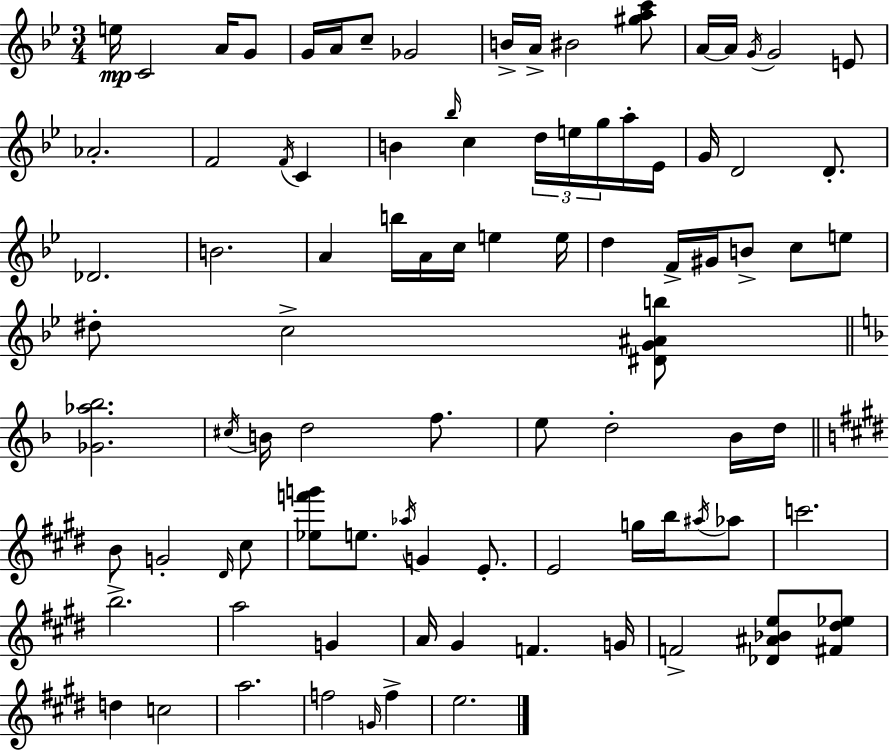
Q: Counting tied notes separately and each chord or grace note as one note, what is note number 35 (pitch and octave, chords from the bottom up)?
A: A4